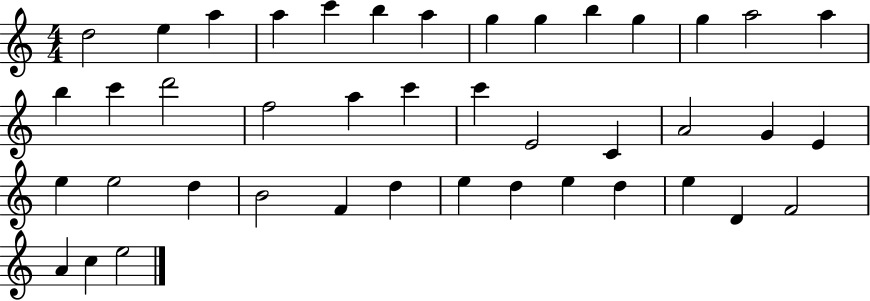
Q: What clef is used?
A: treble